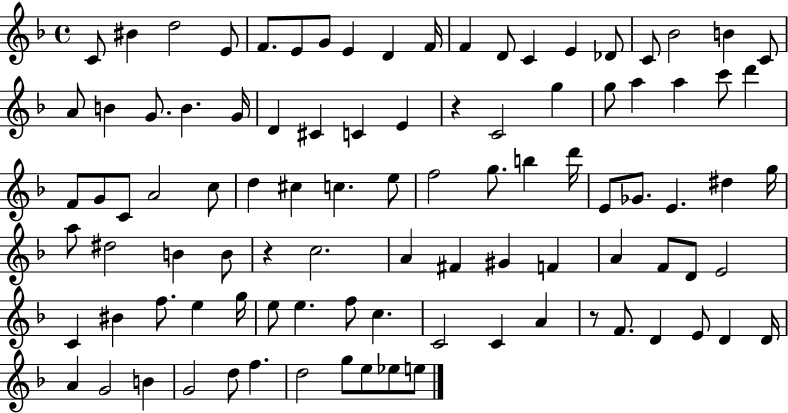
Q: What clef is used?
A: treble